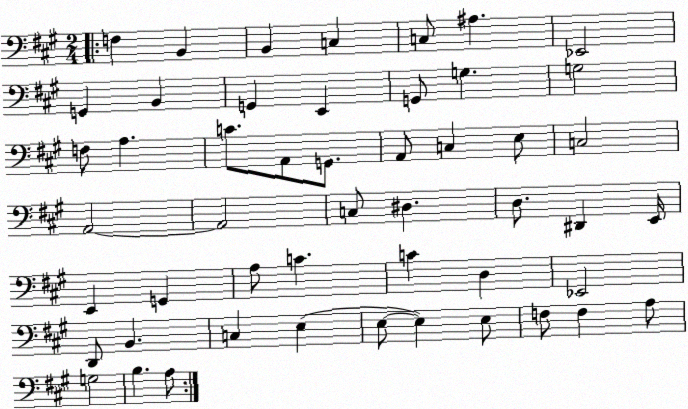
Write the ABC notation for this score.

X:1
T:
M:2/4
L:1/8
K:A clef=bass
|: =F,2 B,,2 | B,,2 =C,2 | =C, ^A,3 | _E,,4 |
=G,,2 B,,2 | =G,,2 E,,2 | =G,, =G,3 | =G,4 |
=F, A,3 | =C3/2 A,, =G,,3/2 | A,, =C,2 E, | =C,4 |
A,,4- | A,,4 | =C, ^D,3 | D,3/2 ^D,,2 E,,/2 |
E,,2 =G,,2 | A, =C3 | =C2 D,2 | _E,,4 |
D,, B,,3 | =C,2 (E,2 | E,- E,2) E, | =F, =F,2 A, |
=G,4 | B,3 A, :|